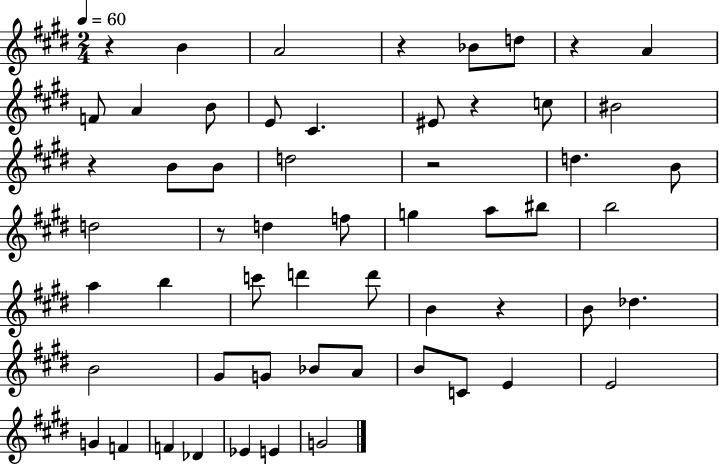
R/q B4/q A4/h R/q Bb4/e D5/e R/q A4/q F4/e A4/q B4/e E4/e C#4/q. E#4/e R/q C5/e B#4/h R/q B4/e B4/e D5/h R/h D5/q. B4/e D5/h R/e D5/q F5/e G5/q A5/e B#5/e B5/h A5/q B5/q C6/e D6/q D6/e B4/q R/q B4/e Db5/q. B4/h G#4/e G4/e Bb4/e A4/e B4/e C4/e E4/q E4/h G4/q F4/q F4/q Db4/q Eb4/q E4/q G4/h